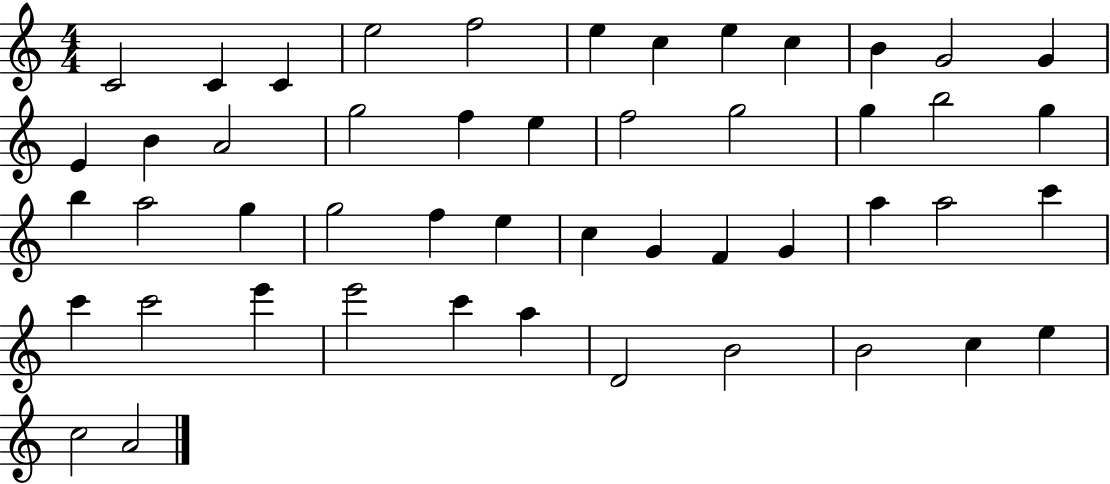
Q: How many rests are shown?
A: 0